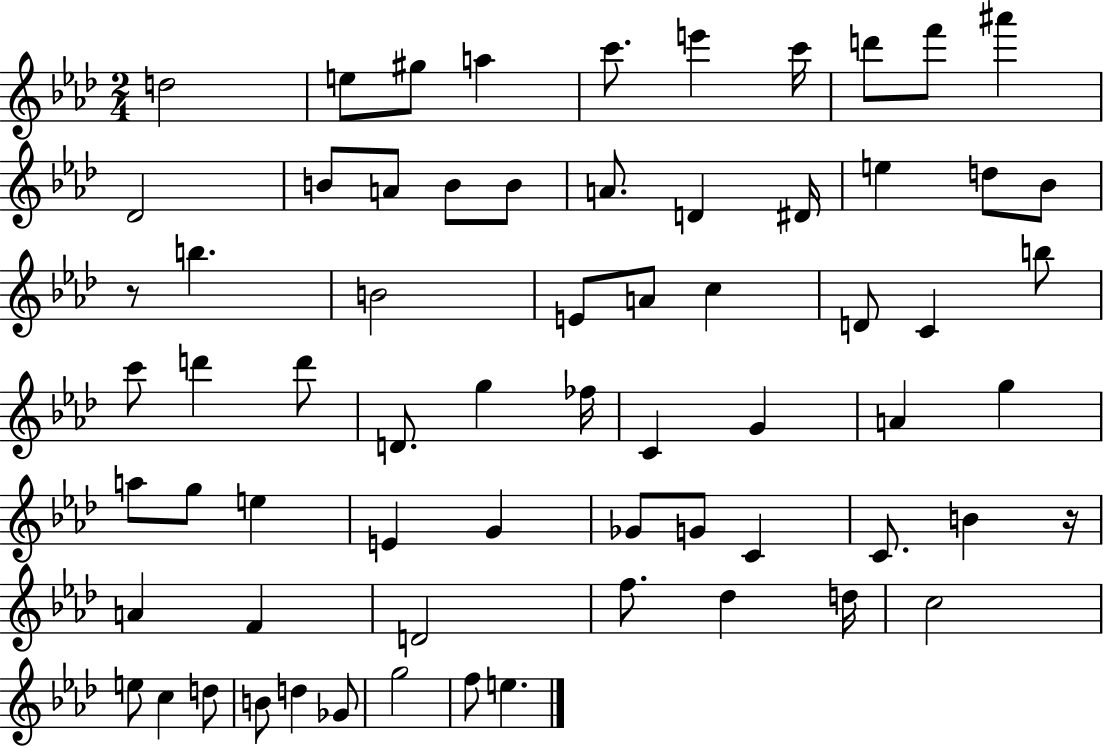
X:1
T:
M:2/4
L:1/8
K:Ab
=d4 | =e ^g =a2 | c'3/2 =e'2 c'/2 | =d' f' ^a'2 |
D4 | =B =A =B =B | =A3/2 =D2 ^D/2 | =e2 =d B |
z =b3 | =B4 | =E =A c2 | =D C2 =b |
c' =d'2 =d' | =D3/2 g2 _f/2 | C2 G2 | =A2 g2 |
=a g =e2 | =E2 G2 | _G =G C2 | C3/2 =B2 z/2 |
=A2 F2 | =D4 | f3/2 d2 =d/2 | c4 |
=e c2 =d | =B =d2 _G | g4 | f =e3 |]